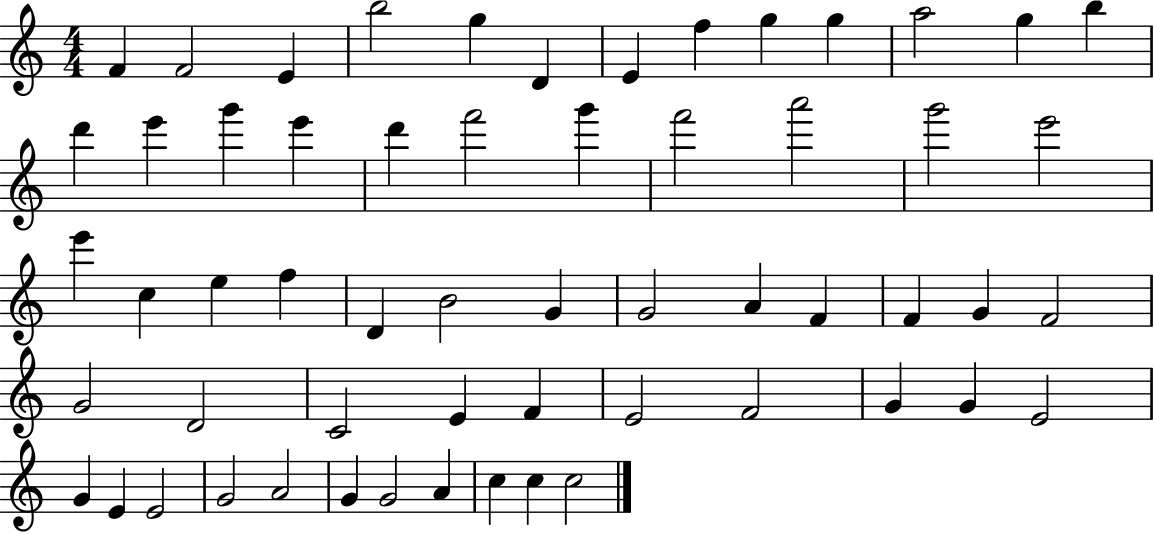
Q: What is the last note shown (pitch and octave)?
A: C5